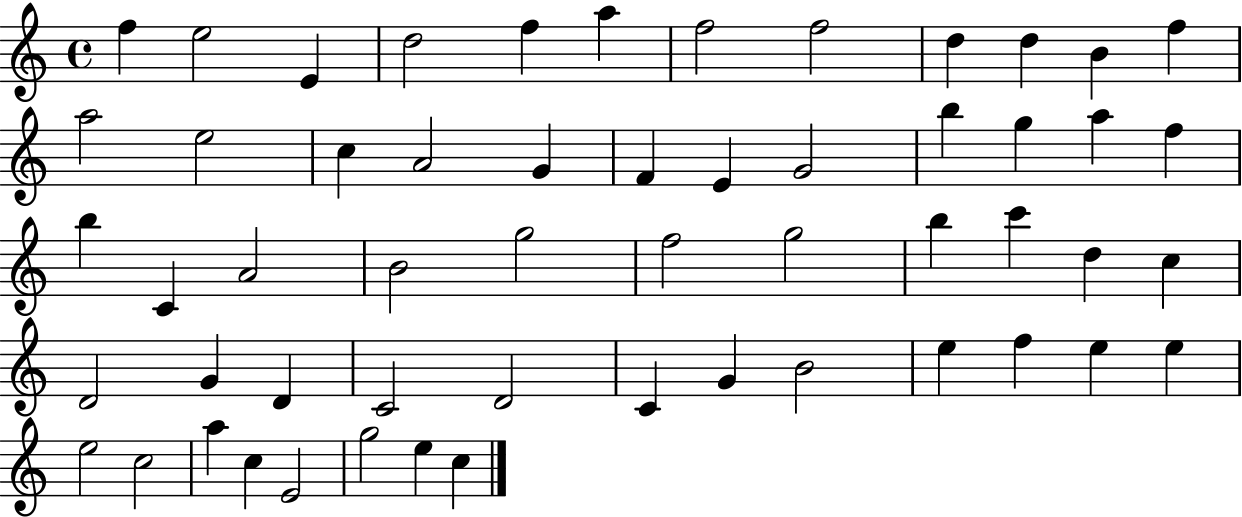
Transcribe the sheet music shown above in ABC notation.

X:1
T:
M:C
L:1/8
K:C
f2 e4 E2 | d4 f2 a2 | f4 f4 | d2 d2 B2 f2 |
a4 e4 | c2 A4 G2 | F2 E2 G4 | b2 g2 a2 f2 |
b2 C2 A4 | B4 g4 | f4 g4 | b2 c'2 d2 c2 |
D4 G2 D2 | C4 D4 | C2 G2 B4 | e2 f2 e2 e2 |
e4 c4 | a2 c2 E4 | g4 e2 c2 |]